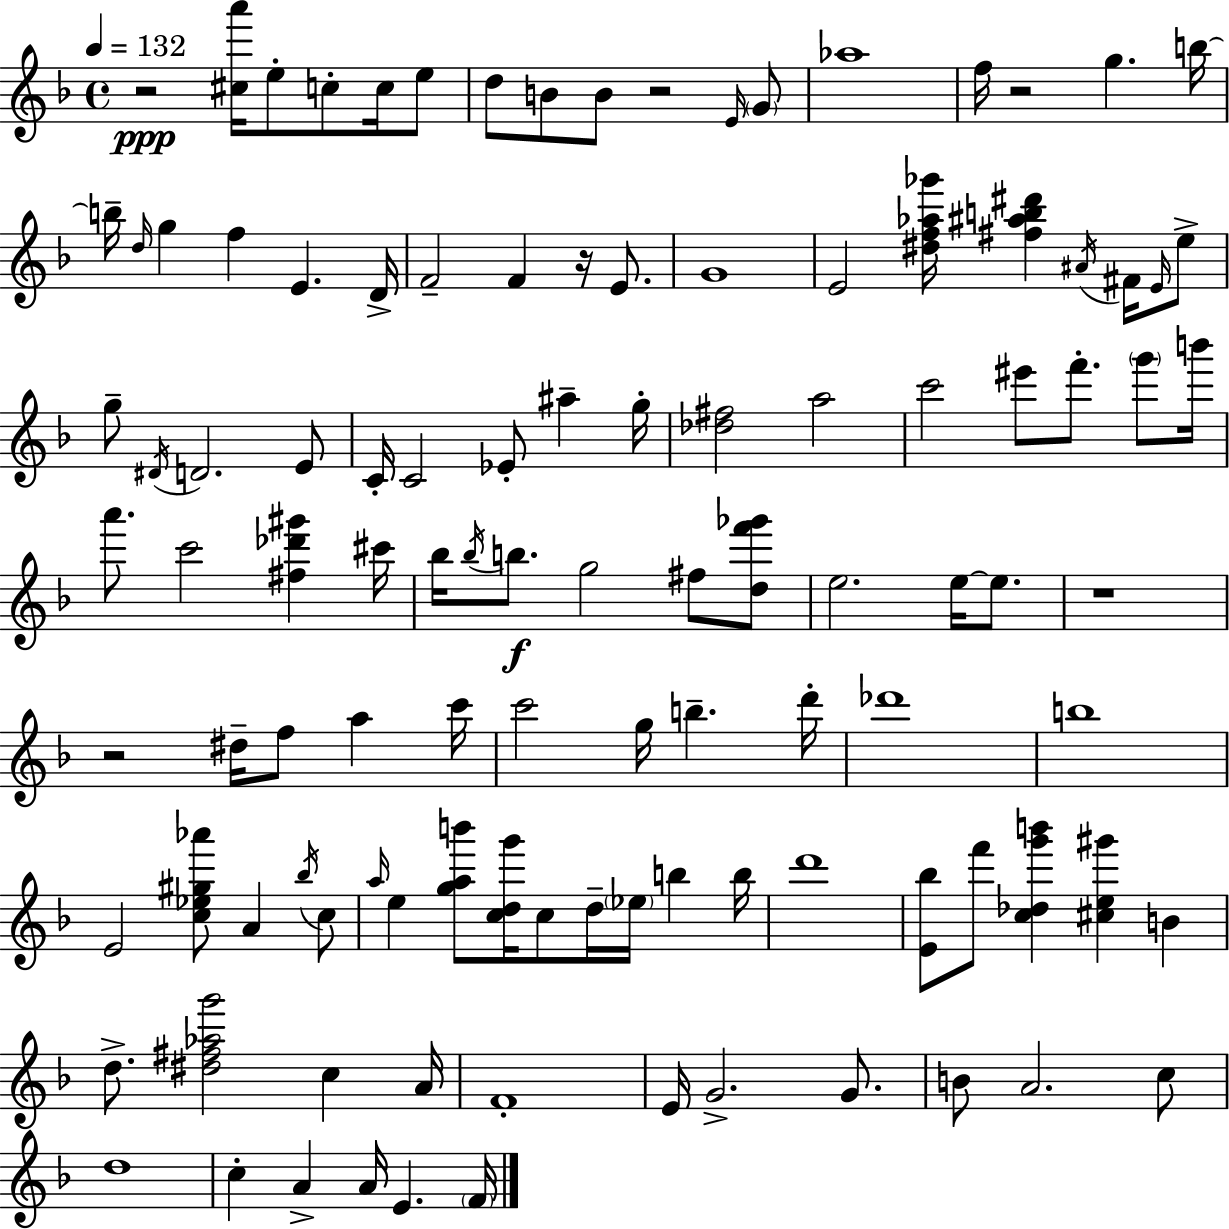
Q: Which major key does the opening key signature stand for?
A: F major